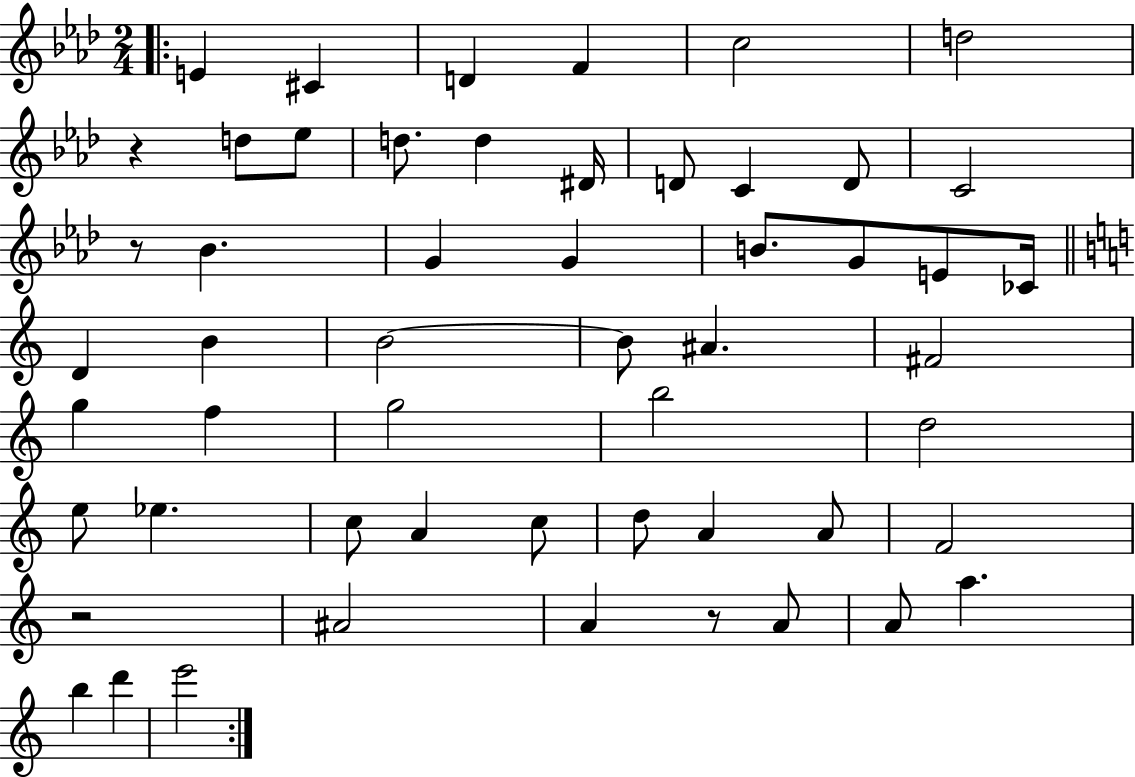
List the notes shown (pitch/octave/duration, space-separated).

E4/q C#4/q D4/q F4/q C5/h D5/h R/q D5/e Eb5/e D5/e. D5/q D#4/s D4/e C4/q D4/e C4/h R/e Bb4/q. G4/q G4/q B4/e. G4/e E4/e Cb4/s D4/q B4/q B4/h B4/e A#4/q. F#4/h G5/q F5/q G5/h B5/h D5/h E5/e Eb5/q. C5/e A4/q C5/e D5/e A4/q A4/e F4/h R/h A#4/h A4/q R/e A4/e A4/e A5/q. B5/q D6/q E6/h